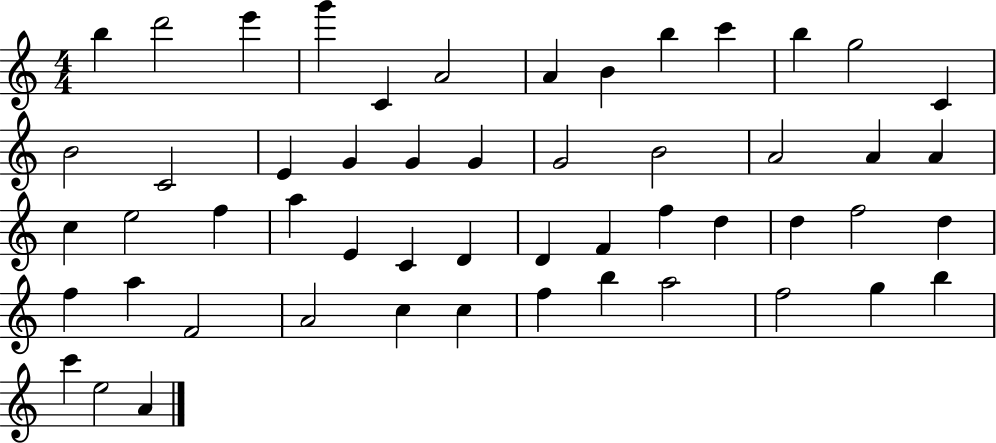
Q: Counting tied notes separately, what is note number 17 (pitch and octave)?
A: G4